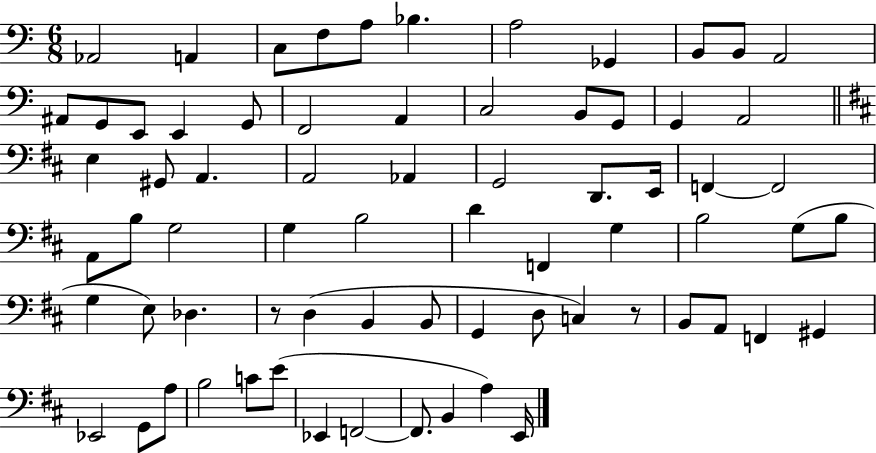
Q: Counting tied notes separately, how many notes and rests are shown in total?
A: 71